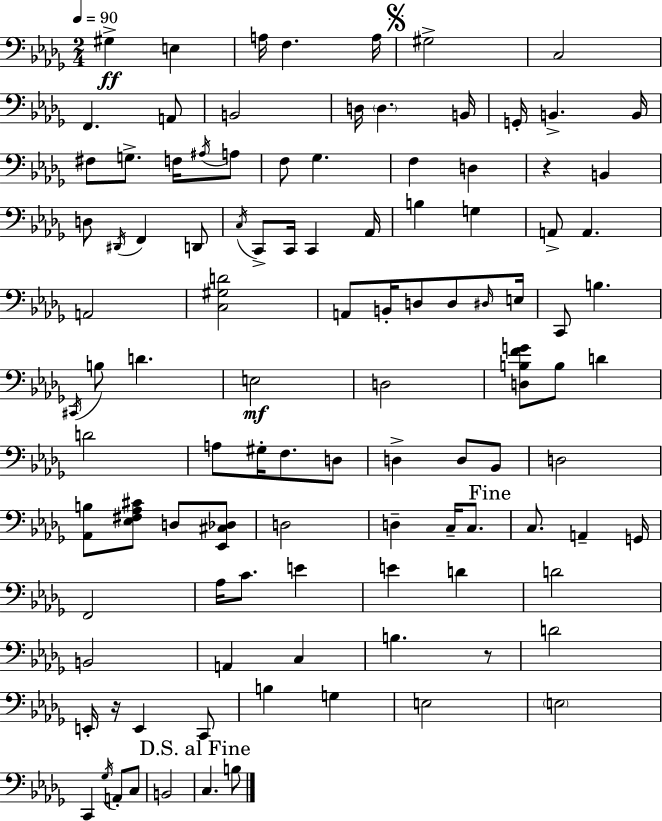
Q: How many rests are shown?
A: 3